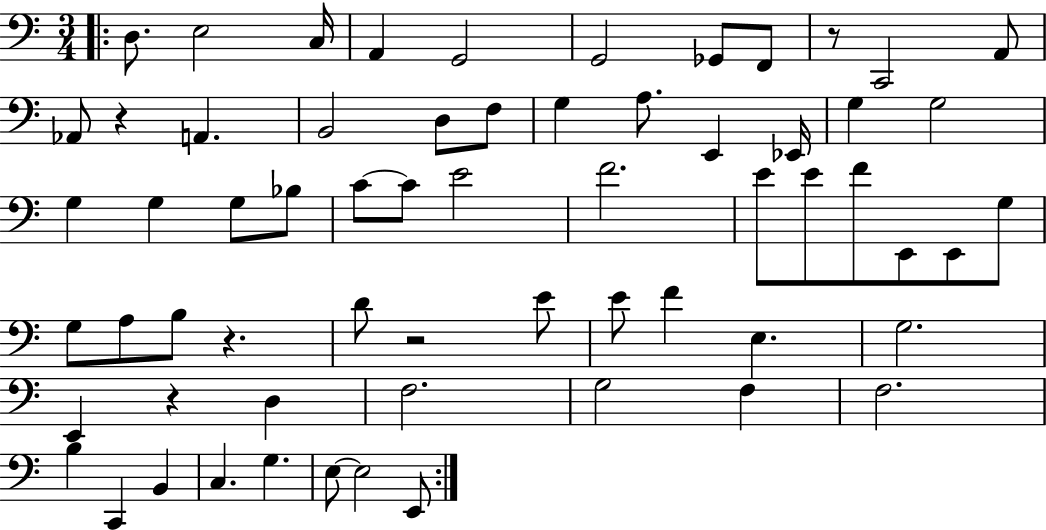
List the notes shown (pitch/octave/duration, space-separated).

D3/e. E3/h C3/s A2/q G2/h G2/h Gb2/e F2/e R/e C2/h A2/e Ab2/e R/q A2/q. B2/h D3/e F3/e G3/q A3/e. E2/q Eb2/s G3/q G3/h G3/q G3/q G3/e Bb3/e C4/e C4/e E4/h F4/h. E4/e E4/e F4/e E2/e E2/e G3/e G3/e A3/e B3/e R/q. D4/e R/h E4/e E4/e F4/q E3/q. G3/h. E2/q R/q D3/q F3/h. G3/h F3/q F3/h. B3/q C2/q B2/q C3/q. G3/q. E3/e E3/h E2/e